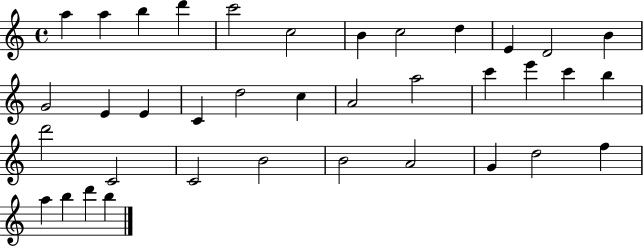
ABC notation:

X:1
T:
M:C
L:1/8
K:C
a2 a2 b2 d'2 | c'4 c4 | B2 c4 d2 | E2 D4 B2 |
G4 E2 E2 | C2 d4 c2 | A4 a4 | c'2 e'2 c'2 b2 |
d'4 C4 | C4 B4 | B4 A4 | G2 d4 f2 |
a2 b2 d'2 b2 |]